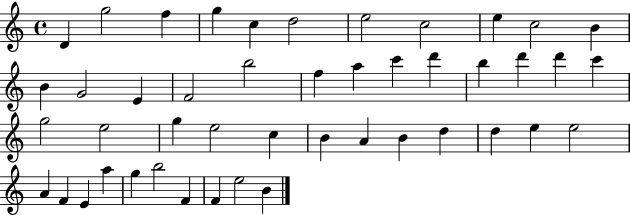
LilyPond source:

{
  \clef treble
  \time 4/4
  \defaultTimeSignature
  \key c \major
  d'4 g''2 f''4 | g''4 c''4 d''2 | e''2 c''2 | e''4 c''2 b'4 | \break b'4 g'2 e'4 | f'2 b''2 | f''4 a''4 c'''4 d'''4 | b''4 d'''4 d'''4 c'''4 | \break g''2 e''2 | g''4 e''2 c''4 | b'4 a'4 b'4 d''4 | d''4 e''4 e''2 | \break a'4 f'4 e'4 a''4 | g''4 b''2 f'4 | f'4 e''2 b'4 | \bar "|."
}